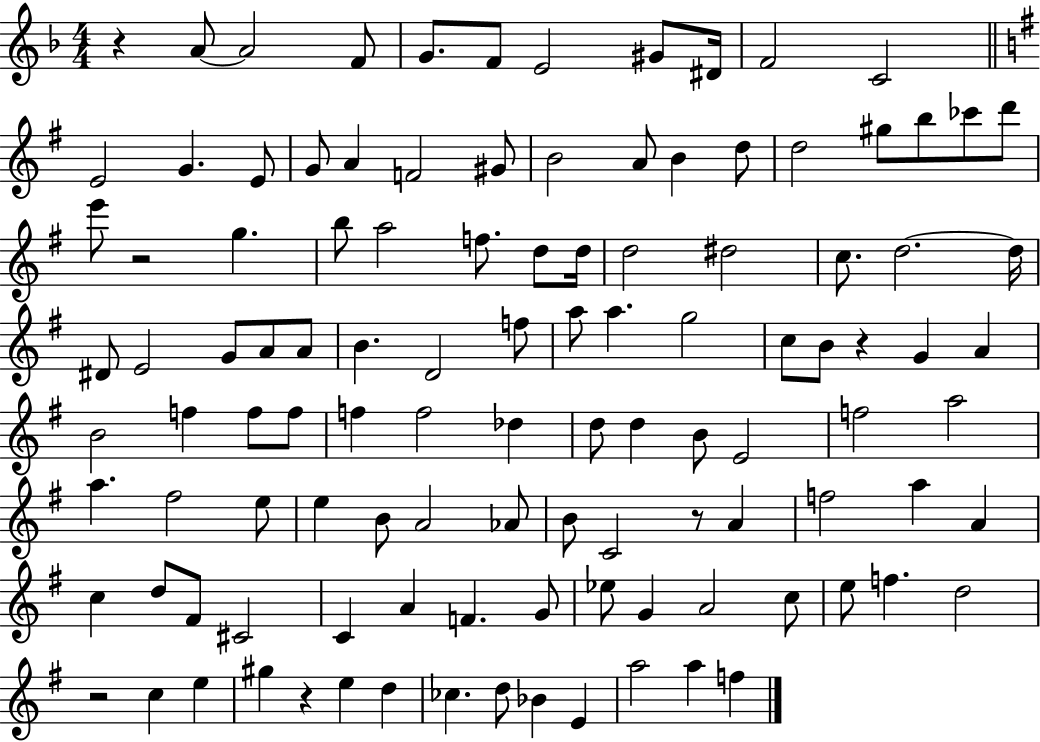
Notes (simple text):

R/q A4/e A4/h F4/e G4/e. F4/e E4/h G#4/e D#4/s F4/h C4/h E4/h G4/q. E4/e G4/e A4/q F4/h G#4/e B4/h A4/e B4/q D5/e D5/h G#5/e B5/e Cb6/e D6/e E6/e R/h G5/q. B5/e A5/h F5/e. D5/e D5/s D5/h D#5/h C5/e. D5/h. D5/s D#4/e E4/h G4/e A4/e A4/e B4/q. D4/h F5/e A5/e A5/q. G5/h C5/e B4/e R/q G4/q A4/q B4/h F5/q F5/e F5/e F5/q F5/h Db5/q D5/e D5/q B4/e E4/h F5/h A5/h A5/q. F#5/h E5/e E5/q B4/e A4/h Ab4/e B4/e C4/h R/e A4/q F5/h A5/q A4/q C5/q D5/e F#4/e C#4/h C4/q A4/q F4/q. G4/e Eb5/e G4/q A4/h C5/e E5/e F5/q. D5/h R/h C5/q E5/q G#5/q R/q E5/q D5/q Cb5/q. D5/e Bb4/q E4/q A5/h A5/q F5/q